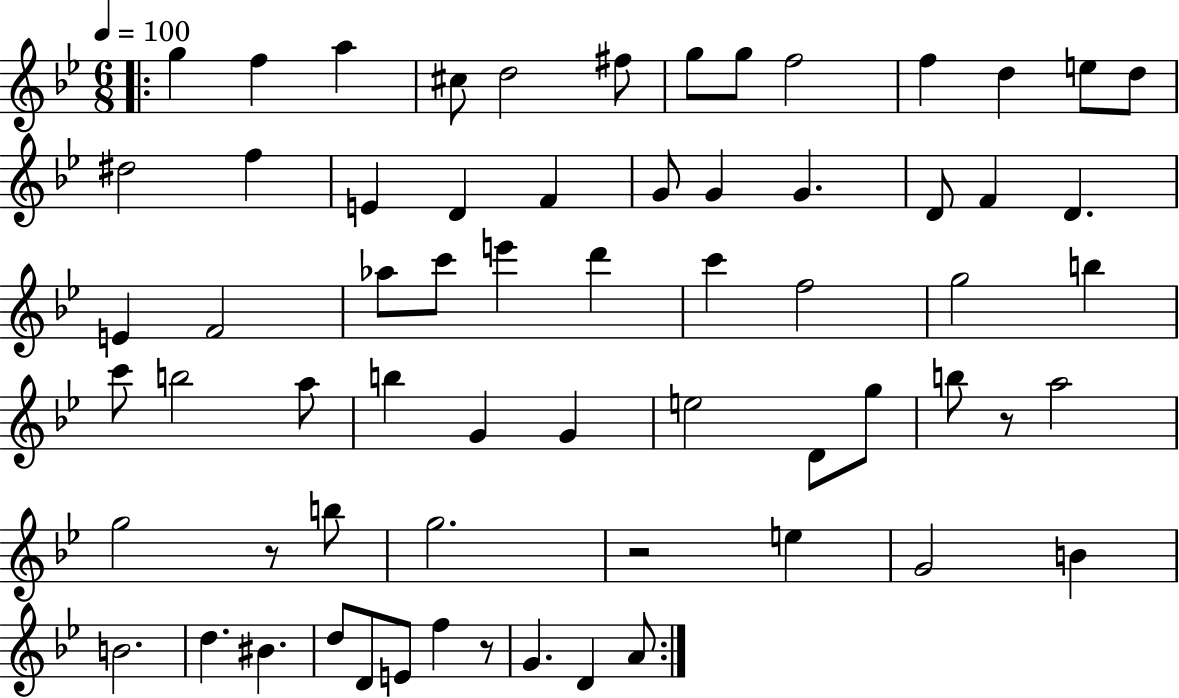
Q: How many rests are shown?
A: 4